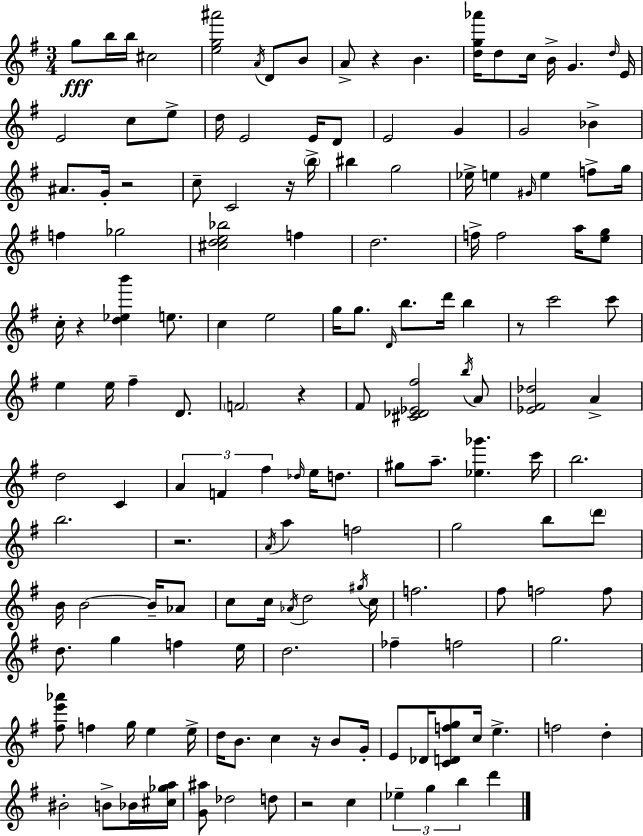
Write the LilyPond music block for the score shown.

{
  \clef treble
  \numericTimeSignature
  \time 3/4
  \key e \minor
  g''8\fff b''16 b''16 cis''2 | <e'' g'' ais'''>2 \acciaccatura { a'16 } d'8 b'8 | a'8-> r4 b'4. | <d'' g'' aes'''>16 d''8 c''16 b'16-> g'4. \grace { d''16 } e'16 | \break e'2 c''8 e''8-> | d''16 e'2 e'16 d'8 | e'2 g'4 | g'2 bes'4-> | \break ais'8. g'16-. r2 | c''8-- c'2 r16 \parenthesize b''16-> | bis''4 g''2 | ees''16-> e''4 \grace { gis'16 } e''4 f''8-> g''16 | \break f''4 ges''2 | <cis'' d'' e'' bes''>2 f''4 | d''2. | f''16-> f''2 a''16 <e'' g''>8 | \break c''16-. r4 <d'' ees'' b'''>4 e''8. | c''4 e''2 | g''16 g''8. \grace { d'16 } b''8. d'''16 b''4 | r8 c'''2 c'''8 | \break e''4 e''16 fis''4-- d'8. | \parenthesize f'2 r4 | fis'8 <cis' des' ees' fis''>2 \acciaccatura { b''16 } a'8 | <ees' fis' des''>2 a'4-> | \break d''2 c'4 | \tuplet 3/2 { a'4 f'4 fis''4 } \grace { des''16 } e''16 d''8. | gis''8 a''8.-- <ees'' ges'''>4. c'''16 | b''2. | \break b''2. | r2. | \acciaccatura { a'16 } a''4 f''2 | g''2 b''8 \parenthesize d'''8 | \break b'16 b'2~ b'16-- aes'8 | c''8 c''16 \acciaccatura { aes'16 } d''2 \acciaccatura { gis''16 } c''16 | f''2. | fis''8 f''2 f''8 | \break d''8. g''4 f''4 e''16 | d''2. | fes''4-- f''2 | g''2. | \break <fis'' e''' aes'''>8 f''4 g''16 e''4 e''16-> | d''16 b'8. c''4 r16 b'8 g'16-. | e'8 des'16 <c' d' f'' g''>8 c''16 e''4.-> | f''2 d''4-. | \break bis'2-. b'8-> bes'16 <cis'' ges'' a''>16 | <g' ais''>8 des''2 d''8 | r2 c''4 | \tuplet 3/2 { ees''4-- g''4 b''4 } d'''4 | \break \bar "|."
}